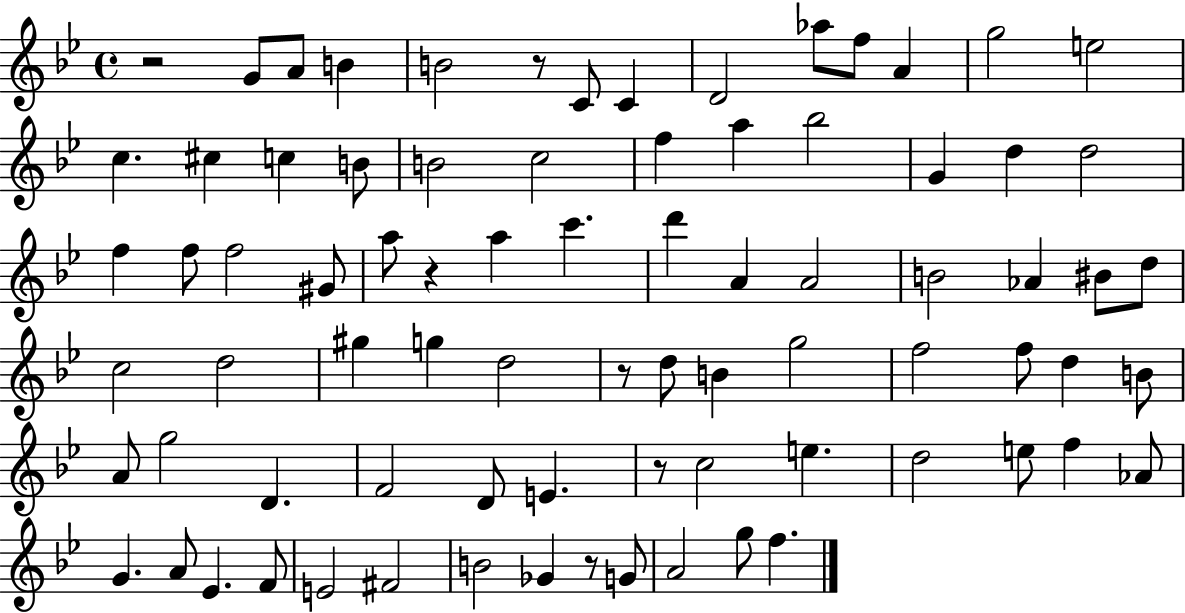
R/h G4/e A4/e B4/q B4/h R/e C4/e C4/q D4/h Ab5/e F5/e A4/q G5/h E5/h C5/q. C#5/q C5/q B4/e B4/h C5/h F5/q A5/q Bb5/h G4/q D5/q D5/h F5/q F5/e F5/h G#4/e A5/e R/q A5/q C6/q. D6/q A4/q A4/h B4/h Ab4/q B#4/e D5/e C5/h D5/h G#5/q G5/q D5/h R/e D5/e B4/q G5/h F5/h F5/e D5/q B4/e A4/e G5/h D4/q. F4/h D4/e E4/q. R/e C5/h E5/q. D5/h E5/e F5/q Ab4/e G4/q. A4/e Eb4/q. F4/e E4/h F#4/h B4/h Gb4/q R/e G4/e A4/h G5/e F5/q.